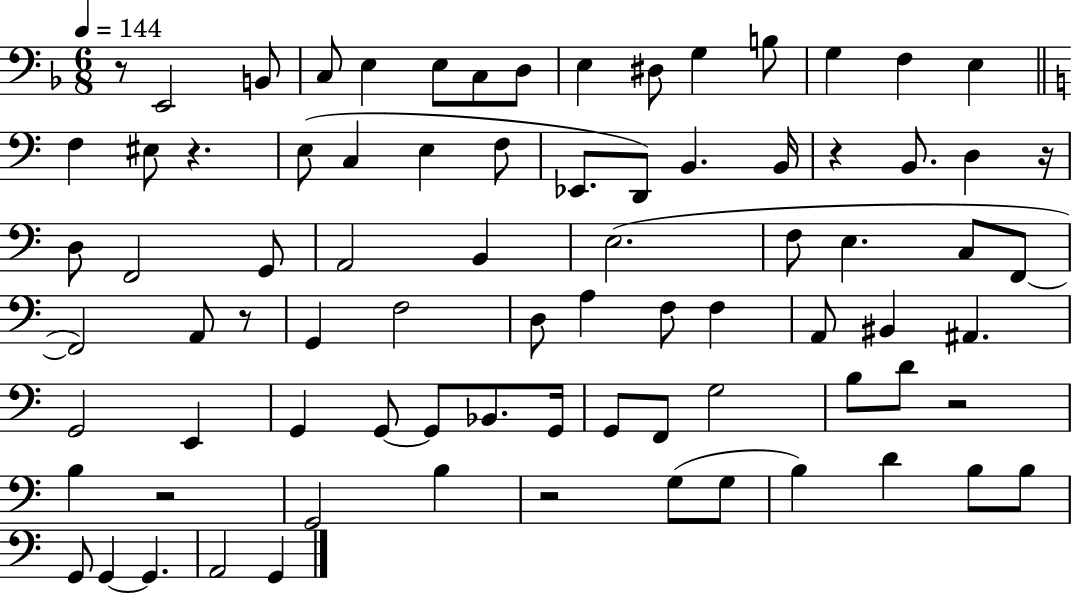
R/e E2/h B2/e C3/e E3/q E3/e C3/e D3/e E3/q D#3/e G3/q B3/e G3/q F3/q E3/q F3/q E#3/e R/q. E3/e C3/q E3/q F3/e Eb2/e. D2/e B2/q. B2/s R/q B2/e. D3/q R/s D3/e F2/h G2/e A2/h B2/q E3/h. F3/e E3/q. C3/e F2/e F2/h A2/e R/e G2/q F3/h D3/e A3/q F3/e F3/q A2/e B#2/q A#2/q. G2/h E2/q G2/q G2/e G2/e Bb2/e. G2/s G2/e F2/e G3/h B3/e D4/e R/h B3/q R/h G2/h B3/q R/h G3/e G3/e B3/q D4/q B3/e B3/e G2/e G2/q G2/q. A2/h G2/q